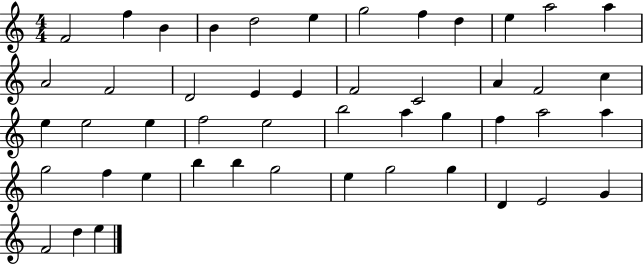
{
  \clef treble
  \numericTimeSignature
  \time 4/4
  \key c \major
  f'2 f''4 b'4 | b'4 d''2 e''4 | g''2 f''4 d''4 | e''4 a''2 a''4 | \break a'2 f'2 | d'2 e'4 e'4 | f'2 c'2 | a'4 f'2 c''4 | \break e''4 e''2 e''4 | f''2 e''2 | b''2 a''4 g''4 | f''4 a''2 a''4 | \break g''2 f''4 e''4 | b''4 b''4 g''2 | e''4 g''2 g''4 | d'4 e'2 g'4 | \break f'2 d''4 e''4 | \bar "|."
}